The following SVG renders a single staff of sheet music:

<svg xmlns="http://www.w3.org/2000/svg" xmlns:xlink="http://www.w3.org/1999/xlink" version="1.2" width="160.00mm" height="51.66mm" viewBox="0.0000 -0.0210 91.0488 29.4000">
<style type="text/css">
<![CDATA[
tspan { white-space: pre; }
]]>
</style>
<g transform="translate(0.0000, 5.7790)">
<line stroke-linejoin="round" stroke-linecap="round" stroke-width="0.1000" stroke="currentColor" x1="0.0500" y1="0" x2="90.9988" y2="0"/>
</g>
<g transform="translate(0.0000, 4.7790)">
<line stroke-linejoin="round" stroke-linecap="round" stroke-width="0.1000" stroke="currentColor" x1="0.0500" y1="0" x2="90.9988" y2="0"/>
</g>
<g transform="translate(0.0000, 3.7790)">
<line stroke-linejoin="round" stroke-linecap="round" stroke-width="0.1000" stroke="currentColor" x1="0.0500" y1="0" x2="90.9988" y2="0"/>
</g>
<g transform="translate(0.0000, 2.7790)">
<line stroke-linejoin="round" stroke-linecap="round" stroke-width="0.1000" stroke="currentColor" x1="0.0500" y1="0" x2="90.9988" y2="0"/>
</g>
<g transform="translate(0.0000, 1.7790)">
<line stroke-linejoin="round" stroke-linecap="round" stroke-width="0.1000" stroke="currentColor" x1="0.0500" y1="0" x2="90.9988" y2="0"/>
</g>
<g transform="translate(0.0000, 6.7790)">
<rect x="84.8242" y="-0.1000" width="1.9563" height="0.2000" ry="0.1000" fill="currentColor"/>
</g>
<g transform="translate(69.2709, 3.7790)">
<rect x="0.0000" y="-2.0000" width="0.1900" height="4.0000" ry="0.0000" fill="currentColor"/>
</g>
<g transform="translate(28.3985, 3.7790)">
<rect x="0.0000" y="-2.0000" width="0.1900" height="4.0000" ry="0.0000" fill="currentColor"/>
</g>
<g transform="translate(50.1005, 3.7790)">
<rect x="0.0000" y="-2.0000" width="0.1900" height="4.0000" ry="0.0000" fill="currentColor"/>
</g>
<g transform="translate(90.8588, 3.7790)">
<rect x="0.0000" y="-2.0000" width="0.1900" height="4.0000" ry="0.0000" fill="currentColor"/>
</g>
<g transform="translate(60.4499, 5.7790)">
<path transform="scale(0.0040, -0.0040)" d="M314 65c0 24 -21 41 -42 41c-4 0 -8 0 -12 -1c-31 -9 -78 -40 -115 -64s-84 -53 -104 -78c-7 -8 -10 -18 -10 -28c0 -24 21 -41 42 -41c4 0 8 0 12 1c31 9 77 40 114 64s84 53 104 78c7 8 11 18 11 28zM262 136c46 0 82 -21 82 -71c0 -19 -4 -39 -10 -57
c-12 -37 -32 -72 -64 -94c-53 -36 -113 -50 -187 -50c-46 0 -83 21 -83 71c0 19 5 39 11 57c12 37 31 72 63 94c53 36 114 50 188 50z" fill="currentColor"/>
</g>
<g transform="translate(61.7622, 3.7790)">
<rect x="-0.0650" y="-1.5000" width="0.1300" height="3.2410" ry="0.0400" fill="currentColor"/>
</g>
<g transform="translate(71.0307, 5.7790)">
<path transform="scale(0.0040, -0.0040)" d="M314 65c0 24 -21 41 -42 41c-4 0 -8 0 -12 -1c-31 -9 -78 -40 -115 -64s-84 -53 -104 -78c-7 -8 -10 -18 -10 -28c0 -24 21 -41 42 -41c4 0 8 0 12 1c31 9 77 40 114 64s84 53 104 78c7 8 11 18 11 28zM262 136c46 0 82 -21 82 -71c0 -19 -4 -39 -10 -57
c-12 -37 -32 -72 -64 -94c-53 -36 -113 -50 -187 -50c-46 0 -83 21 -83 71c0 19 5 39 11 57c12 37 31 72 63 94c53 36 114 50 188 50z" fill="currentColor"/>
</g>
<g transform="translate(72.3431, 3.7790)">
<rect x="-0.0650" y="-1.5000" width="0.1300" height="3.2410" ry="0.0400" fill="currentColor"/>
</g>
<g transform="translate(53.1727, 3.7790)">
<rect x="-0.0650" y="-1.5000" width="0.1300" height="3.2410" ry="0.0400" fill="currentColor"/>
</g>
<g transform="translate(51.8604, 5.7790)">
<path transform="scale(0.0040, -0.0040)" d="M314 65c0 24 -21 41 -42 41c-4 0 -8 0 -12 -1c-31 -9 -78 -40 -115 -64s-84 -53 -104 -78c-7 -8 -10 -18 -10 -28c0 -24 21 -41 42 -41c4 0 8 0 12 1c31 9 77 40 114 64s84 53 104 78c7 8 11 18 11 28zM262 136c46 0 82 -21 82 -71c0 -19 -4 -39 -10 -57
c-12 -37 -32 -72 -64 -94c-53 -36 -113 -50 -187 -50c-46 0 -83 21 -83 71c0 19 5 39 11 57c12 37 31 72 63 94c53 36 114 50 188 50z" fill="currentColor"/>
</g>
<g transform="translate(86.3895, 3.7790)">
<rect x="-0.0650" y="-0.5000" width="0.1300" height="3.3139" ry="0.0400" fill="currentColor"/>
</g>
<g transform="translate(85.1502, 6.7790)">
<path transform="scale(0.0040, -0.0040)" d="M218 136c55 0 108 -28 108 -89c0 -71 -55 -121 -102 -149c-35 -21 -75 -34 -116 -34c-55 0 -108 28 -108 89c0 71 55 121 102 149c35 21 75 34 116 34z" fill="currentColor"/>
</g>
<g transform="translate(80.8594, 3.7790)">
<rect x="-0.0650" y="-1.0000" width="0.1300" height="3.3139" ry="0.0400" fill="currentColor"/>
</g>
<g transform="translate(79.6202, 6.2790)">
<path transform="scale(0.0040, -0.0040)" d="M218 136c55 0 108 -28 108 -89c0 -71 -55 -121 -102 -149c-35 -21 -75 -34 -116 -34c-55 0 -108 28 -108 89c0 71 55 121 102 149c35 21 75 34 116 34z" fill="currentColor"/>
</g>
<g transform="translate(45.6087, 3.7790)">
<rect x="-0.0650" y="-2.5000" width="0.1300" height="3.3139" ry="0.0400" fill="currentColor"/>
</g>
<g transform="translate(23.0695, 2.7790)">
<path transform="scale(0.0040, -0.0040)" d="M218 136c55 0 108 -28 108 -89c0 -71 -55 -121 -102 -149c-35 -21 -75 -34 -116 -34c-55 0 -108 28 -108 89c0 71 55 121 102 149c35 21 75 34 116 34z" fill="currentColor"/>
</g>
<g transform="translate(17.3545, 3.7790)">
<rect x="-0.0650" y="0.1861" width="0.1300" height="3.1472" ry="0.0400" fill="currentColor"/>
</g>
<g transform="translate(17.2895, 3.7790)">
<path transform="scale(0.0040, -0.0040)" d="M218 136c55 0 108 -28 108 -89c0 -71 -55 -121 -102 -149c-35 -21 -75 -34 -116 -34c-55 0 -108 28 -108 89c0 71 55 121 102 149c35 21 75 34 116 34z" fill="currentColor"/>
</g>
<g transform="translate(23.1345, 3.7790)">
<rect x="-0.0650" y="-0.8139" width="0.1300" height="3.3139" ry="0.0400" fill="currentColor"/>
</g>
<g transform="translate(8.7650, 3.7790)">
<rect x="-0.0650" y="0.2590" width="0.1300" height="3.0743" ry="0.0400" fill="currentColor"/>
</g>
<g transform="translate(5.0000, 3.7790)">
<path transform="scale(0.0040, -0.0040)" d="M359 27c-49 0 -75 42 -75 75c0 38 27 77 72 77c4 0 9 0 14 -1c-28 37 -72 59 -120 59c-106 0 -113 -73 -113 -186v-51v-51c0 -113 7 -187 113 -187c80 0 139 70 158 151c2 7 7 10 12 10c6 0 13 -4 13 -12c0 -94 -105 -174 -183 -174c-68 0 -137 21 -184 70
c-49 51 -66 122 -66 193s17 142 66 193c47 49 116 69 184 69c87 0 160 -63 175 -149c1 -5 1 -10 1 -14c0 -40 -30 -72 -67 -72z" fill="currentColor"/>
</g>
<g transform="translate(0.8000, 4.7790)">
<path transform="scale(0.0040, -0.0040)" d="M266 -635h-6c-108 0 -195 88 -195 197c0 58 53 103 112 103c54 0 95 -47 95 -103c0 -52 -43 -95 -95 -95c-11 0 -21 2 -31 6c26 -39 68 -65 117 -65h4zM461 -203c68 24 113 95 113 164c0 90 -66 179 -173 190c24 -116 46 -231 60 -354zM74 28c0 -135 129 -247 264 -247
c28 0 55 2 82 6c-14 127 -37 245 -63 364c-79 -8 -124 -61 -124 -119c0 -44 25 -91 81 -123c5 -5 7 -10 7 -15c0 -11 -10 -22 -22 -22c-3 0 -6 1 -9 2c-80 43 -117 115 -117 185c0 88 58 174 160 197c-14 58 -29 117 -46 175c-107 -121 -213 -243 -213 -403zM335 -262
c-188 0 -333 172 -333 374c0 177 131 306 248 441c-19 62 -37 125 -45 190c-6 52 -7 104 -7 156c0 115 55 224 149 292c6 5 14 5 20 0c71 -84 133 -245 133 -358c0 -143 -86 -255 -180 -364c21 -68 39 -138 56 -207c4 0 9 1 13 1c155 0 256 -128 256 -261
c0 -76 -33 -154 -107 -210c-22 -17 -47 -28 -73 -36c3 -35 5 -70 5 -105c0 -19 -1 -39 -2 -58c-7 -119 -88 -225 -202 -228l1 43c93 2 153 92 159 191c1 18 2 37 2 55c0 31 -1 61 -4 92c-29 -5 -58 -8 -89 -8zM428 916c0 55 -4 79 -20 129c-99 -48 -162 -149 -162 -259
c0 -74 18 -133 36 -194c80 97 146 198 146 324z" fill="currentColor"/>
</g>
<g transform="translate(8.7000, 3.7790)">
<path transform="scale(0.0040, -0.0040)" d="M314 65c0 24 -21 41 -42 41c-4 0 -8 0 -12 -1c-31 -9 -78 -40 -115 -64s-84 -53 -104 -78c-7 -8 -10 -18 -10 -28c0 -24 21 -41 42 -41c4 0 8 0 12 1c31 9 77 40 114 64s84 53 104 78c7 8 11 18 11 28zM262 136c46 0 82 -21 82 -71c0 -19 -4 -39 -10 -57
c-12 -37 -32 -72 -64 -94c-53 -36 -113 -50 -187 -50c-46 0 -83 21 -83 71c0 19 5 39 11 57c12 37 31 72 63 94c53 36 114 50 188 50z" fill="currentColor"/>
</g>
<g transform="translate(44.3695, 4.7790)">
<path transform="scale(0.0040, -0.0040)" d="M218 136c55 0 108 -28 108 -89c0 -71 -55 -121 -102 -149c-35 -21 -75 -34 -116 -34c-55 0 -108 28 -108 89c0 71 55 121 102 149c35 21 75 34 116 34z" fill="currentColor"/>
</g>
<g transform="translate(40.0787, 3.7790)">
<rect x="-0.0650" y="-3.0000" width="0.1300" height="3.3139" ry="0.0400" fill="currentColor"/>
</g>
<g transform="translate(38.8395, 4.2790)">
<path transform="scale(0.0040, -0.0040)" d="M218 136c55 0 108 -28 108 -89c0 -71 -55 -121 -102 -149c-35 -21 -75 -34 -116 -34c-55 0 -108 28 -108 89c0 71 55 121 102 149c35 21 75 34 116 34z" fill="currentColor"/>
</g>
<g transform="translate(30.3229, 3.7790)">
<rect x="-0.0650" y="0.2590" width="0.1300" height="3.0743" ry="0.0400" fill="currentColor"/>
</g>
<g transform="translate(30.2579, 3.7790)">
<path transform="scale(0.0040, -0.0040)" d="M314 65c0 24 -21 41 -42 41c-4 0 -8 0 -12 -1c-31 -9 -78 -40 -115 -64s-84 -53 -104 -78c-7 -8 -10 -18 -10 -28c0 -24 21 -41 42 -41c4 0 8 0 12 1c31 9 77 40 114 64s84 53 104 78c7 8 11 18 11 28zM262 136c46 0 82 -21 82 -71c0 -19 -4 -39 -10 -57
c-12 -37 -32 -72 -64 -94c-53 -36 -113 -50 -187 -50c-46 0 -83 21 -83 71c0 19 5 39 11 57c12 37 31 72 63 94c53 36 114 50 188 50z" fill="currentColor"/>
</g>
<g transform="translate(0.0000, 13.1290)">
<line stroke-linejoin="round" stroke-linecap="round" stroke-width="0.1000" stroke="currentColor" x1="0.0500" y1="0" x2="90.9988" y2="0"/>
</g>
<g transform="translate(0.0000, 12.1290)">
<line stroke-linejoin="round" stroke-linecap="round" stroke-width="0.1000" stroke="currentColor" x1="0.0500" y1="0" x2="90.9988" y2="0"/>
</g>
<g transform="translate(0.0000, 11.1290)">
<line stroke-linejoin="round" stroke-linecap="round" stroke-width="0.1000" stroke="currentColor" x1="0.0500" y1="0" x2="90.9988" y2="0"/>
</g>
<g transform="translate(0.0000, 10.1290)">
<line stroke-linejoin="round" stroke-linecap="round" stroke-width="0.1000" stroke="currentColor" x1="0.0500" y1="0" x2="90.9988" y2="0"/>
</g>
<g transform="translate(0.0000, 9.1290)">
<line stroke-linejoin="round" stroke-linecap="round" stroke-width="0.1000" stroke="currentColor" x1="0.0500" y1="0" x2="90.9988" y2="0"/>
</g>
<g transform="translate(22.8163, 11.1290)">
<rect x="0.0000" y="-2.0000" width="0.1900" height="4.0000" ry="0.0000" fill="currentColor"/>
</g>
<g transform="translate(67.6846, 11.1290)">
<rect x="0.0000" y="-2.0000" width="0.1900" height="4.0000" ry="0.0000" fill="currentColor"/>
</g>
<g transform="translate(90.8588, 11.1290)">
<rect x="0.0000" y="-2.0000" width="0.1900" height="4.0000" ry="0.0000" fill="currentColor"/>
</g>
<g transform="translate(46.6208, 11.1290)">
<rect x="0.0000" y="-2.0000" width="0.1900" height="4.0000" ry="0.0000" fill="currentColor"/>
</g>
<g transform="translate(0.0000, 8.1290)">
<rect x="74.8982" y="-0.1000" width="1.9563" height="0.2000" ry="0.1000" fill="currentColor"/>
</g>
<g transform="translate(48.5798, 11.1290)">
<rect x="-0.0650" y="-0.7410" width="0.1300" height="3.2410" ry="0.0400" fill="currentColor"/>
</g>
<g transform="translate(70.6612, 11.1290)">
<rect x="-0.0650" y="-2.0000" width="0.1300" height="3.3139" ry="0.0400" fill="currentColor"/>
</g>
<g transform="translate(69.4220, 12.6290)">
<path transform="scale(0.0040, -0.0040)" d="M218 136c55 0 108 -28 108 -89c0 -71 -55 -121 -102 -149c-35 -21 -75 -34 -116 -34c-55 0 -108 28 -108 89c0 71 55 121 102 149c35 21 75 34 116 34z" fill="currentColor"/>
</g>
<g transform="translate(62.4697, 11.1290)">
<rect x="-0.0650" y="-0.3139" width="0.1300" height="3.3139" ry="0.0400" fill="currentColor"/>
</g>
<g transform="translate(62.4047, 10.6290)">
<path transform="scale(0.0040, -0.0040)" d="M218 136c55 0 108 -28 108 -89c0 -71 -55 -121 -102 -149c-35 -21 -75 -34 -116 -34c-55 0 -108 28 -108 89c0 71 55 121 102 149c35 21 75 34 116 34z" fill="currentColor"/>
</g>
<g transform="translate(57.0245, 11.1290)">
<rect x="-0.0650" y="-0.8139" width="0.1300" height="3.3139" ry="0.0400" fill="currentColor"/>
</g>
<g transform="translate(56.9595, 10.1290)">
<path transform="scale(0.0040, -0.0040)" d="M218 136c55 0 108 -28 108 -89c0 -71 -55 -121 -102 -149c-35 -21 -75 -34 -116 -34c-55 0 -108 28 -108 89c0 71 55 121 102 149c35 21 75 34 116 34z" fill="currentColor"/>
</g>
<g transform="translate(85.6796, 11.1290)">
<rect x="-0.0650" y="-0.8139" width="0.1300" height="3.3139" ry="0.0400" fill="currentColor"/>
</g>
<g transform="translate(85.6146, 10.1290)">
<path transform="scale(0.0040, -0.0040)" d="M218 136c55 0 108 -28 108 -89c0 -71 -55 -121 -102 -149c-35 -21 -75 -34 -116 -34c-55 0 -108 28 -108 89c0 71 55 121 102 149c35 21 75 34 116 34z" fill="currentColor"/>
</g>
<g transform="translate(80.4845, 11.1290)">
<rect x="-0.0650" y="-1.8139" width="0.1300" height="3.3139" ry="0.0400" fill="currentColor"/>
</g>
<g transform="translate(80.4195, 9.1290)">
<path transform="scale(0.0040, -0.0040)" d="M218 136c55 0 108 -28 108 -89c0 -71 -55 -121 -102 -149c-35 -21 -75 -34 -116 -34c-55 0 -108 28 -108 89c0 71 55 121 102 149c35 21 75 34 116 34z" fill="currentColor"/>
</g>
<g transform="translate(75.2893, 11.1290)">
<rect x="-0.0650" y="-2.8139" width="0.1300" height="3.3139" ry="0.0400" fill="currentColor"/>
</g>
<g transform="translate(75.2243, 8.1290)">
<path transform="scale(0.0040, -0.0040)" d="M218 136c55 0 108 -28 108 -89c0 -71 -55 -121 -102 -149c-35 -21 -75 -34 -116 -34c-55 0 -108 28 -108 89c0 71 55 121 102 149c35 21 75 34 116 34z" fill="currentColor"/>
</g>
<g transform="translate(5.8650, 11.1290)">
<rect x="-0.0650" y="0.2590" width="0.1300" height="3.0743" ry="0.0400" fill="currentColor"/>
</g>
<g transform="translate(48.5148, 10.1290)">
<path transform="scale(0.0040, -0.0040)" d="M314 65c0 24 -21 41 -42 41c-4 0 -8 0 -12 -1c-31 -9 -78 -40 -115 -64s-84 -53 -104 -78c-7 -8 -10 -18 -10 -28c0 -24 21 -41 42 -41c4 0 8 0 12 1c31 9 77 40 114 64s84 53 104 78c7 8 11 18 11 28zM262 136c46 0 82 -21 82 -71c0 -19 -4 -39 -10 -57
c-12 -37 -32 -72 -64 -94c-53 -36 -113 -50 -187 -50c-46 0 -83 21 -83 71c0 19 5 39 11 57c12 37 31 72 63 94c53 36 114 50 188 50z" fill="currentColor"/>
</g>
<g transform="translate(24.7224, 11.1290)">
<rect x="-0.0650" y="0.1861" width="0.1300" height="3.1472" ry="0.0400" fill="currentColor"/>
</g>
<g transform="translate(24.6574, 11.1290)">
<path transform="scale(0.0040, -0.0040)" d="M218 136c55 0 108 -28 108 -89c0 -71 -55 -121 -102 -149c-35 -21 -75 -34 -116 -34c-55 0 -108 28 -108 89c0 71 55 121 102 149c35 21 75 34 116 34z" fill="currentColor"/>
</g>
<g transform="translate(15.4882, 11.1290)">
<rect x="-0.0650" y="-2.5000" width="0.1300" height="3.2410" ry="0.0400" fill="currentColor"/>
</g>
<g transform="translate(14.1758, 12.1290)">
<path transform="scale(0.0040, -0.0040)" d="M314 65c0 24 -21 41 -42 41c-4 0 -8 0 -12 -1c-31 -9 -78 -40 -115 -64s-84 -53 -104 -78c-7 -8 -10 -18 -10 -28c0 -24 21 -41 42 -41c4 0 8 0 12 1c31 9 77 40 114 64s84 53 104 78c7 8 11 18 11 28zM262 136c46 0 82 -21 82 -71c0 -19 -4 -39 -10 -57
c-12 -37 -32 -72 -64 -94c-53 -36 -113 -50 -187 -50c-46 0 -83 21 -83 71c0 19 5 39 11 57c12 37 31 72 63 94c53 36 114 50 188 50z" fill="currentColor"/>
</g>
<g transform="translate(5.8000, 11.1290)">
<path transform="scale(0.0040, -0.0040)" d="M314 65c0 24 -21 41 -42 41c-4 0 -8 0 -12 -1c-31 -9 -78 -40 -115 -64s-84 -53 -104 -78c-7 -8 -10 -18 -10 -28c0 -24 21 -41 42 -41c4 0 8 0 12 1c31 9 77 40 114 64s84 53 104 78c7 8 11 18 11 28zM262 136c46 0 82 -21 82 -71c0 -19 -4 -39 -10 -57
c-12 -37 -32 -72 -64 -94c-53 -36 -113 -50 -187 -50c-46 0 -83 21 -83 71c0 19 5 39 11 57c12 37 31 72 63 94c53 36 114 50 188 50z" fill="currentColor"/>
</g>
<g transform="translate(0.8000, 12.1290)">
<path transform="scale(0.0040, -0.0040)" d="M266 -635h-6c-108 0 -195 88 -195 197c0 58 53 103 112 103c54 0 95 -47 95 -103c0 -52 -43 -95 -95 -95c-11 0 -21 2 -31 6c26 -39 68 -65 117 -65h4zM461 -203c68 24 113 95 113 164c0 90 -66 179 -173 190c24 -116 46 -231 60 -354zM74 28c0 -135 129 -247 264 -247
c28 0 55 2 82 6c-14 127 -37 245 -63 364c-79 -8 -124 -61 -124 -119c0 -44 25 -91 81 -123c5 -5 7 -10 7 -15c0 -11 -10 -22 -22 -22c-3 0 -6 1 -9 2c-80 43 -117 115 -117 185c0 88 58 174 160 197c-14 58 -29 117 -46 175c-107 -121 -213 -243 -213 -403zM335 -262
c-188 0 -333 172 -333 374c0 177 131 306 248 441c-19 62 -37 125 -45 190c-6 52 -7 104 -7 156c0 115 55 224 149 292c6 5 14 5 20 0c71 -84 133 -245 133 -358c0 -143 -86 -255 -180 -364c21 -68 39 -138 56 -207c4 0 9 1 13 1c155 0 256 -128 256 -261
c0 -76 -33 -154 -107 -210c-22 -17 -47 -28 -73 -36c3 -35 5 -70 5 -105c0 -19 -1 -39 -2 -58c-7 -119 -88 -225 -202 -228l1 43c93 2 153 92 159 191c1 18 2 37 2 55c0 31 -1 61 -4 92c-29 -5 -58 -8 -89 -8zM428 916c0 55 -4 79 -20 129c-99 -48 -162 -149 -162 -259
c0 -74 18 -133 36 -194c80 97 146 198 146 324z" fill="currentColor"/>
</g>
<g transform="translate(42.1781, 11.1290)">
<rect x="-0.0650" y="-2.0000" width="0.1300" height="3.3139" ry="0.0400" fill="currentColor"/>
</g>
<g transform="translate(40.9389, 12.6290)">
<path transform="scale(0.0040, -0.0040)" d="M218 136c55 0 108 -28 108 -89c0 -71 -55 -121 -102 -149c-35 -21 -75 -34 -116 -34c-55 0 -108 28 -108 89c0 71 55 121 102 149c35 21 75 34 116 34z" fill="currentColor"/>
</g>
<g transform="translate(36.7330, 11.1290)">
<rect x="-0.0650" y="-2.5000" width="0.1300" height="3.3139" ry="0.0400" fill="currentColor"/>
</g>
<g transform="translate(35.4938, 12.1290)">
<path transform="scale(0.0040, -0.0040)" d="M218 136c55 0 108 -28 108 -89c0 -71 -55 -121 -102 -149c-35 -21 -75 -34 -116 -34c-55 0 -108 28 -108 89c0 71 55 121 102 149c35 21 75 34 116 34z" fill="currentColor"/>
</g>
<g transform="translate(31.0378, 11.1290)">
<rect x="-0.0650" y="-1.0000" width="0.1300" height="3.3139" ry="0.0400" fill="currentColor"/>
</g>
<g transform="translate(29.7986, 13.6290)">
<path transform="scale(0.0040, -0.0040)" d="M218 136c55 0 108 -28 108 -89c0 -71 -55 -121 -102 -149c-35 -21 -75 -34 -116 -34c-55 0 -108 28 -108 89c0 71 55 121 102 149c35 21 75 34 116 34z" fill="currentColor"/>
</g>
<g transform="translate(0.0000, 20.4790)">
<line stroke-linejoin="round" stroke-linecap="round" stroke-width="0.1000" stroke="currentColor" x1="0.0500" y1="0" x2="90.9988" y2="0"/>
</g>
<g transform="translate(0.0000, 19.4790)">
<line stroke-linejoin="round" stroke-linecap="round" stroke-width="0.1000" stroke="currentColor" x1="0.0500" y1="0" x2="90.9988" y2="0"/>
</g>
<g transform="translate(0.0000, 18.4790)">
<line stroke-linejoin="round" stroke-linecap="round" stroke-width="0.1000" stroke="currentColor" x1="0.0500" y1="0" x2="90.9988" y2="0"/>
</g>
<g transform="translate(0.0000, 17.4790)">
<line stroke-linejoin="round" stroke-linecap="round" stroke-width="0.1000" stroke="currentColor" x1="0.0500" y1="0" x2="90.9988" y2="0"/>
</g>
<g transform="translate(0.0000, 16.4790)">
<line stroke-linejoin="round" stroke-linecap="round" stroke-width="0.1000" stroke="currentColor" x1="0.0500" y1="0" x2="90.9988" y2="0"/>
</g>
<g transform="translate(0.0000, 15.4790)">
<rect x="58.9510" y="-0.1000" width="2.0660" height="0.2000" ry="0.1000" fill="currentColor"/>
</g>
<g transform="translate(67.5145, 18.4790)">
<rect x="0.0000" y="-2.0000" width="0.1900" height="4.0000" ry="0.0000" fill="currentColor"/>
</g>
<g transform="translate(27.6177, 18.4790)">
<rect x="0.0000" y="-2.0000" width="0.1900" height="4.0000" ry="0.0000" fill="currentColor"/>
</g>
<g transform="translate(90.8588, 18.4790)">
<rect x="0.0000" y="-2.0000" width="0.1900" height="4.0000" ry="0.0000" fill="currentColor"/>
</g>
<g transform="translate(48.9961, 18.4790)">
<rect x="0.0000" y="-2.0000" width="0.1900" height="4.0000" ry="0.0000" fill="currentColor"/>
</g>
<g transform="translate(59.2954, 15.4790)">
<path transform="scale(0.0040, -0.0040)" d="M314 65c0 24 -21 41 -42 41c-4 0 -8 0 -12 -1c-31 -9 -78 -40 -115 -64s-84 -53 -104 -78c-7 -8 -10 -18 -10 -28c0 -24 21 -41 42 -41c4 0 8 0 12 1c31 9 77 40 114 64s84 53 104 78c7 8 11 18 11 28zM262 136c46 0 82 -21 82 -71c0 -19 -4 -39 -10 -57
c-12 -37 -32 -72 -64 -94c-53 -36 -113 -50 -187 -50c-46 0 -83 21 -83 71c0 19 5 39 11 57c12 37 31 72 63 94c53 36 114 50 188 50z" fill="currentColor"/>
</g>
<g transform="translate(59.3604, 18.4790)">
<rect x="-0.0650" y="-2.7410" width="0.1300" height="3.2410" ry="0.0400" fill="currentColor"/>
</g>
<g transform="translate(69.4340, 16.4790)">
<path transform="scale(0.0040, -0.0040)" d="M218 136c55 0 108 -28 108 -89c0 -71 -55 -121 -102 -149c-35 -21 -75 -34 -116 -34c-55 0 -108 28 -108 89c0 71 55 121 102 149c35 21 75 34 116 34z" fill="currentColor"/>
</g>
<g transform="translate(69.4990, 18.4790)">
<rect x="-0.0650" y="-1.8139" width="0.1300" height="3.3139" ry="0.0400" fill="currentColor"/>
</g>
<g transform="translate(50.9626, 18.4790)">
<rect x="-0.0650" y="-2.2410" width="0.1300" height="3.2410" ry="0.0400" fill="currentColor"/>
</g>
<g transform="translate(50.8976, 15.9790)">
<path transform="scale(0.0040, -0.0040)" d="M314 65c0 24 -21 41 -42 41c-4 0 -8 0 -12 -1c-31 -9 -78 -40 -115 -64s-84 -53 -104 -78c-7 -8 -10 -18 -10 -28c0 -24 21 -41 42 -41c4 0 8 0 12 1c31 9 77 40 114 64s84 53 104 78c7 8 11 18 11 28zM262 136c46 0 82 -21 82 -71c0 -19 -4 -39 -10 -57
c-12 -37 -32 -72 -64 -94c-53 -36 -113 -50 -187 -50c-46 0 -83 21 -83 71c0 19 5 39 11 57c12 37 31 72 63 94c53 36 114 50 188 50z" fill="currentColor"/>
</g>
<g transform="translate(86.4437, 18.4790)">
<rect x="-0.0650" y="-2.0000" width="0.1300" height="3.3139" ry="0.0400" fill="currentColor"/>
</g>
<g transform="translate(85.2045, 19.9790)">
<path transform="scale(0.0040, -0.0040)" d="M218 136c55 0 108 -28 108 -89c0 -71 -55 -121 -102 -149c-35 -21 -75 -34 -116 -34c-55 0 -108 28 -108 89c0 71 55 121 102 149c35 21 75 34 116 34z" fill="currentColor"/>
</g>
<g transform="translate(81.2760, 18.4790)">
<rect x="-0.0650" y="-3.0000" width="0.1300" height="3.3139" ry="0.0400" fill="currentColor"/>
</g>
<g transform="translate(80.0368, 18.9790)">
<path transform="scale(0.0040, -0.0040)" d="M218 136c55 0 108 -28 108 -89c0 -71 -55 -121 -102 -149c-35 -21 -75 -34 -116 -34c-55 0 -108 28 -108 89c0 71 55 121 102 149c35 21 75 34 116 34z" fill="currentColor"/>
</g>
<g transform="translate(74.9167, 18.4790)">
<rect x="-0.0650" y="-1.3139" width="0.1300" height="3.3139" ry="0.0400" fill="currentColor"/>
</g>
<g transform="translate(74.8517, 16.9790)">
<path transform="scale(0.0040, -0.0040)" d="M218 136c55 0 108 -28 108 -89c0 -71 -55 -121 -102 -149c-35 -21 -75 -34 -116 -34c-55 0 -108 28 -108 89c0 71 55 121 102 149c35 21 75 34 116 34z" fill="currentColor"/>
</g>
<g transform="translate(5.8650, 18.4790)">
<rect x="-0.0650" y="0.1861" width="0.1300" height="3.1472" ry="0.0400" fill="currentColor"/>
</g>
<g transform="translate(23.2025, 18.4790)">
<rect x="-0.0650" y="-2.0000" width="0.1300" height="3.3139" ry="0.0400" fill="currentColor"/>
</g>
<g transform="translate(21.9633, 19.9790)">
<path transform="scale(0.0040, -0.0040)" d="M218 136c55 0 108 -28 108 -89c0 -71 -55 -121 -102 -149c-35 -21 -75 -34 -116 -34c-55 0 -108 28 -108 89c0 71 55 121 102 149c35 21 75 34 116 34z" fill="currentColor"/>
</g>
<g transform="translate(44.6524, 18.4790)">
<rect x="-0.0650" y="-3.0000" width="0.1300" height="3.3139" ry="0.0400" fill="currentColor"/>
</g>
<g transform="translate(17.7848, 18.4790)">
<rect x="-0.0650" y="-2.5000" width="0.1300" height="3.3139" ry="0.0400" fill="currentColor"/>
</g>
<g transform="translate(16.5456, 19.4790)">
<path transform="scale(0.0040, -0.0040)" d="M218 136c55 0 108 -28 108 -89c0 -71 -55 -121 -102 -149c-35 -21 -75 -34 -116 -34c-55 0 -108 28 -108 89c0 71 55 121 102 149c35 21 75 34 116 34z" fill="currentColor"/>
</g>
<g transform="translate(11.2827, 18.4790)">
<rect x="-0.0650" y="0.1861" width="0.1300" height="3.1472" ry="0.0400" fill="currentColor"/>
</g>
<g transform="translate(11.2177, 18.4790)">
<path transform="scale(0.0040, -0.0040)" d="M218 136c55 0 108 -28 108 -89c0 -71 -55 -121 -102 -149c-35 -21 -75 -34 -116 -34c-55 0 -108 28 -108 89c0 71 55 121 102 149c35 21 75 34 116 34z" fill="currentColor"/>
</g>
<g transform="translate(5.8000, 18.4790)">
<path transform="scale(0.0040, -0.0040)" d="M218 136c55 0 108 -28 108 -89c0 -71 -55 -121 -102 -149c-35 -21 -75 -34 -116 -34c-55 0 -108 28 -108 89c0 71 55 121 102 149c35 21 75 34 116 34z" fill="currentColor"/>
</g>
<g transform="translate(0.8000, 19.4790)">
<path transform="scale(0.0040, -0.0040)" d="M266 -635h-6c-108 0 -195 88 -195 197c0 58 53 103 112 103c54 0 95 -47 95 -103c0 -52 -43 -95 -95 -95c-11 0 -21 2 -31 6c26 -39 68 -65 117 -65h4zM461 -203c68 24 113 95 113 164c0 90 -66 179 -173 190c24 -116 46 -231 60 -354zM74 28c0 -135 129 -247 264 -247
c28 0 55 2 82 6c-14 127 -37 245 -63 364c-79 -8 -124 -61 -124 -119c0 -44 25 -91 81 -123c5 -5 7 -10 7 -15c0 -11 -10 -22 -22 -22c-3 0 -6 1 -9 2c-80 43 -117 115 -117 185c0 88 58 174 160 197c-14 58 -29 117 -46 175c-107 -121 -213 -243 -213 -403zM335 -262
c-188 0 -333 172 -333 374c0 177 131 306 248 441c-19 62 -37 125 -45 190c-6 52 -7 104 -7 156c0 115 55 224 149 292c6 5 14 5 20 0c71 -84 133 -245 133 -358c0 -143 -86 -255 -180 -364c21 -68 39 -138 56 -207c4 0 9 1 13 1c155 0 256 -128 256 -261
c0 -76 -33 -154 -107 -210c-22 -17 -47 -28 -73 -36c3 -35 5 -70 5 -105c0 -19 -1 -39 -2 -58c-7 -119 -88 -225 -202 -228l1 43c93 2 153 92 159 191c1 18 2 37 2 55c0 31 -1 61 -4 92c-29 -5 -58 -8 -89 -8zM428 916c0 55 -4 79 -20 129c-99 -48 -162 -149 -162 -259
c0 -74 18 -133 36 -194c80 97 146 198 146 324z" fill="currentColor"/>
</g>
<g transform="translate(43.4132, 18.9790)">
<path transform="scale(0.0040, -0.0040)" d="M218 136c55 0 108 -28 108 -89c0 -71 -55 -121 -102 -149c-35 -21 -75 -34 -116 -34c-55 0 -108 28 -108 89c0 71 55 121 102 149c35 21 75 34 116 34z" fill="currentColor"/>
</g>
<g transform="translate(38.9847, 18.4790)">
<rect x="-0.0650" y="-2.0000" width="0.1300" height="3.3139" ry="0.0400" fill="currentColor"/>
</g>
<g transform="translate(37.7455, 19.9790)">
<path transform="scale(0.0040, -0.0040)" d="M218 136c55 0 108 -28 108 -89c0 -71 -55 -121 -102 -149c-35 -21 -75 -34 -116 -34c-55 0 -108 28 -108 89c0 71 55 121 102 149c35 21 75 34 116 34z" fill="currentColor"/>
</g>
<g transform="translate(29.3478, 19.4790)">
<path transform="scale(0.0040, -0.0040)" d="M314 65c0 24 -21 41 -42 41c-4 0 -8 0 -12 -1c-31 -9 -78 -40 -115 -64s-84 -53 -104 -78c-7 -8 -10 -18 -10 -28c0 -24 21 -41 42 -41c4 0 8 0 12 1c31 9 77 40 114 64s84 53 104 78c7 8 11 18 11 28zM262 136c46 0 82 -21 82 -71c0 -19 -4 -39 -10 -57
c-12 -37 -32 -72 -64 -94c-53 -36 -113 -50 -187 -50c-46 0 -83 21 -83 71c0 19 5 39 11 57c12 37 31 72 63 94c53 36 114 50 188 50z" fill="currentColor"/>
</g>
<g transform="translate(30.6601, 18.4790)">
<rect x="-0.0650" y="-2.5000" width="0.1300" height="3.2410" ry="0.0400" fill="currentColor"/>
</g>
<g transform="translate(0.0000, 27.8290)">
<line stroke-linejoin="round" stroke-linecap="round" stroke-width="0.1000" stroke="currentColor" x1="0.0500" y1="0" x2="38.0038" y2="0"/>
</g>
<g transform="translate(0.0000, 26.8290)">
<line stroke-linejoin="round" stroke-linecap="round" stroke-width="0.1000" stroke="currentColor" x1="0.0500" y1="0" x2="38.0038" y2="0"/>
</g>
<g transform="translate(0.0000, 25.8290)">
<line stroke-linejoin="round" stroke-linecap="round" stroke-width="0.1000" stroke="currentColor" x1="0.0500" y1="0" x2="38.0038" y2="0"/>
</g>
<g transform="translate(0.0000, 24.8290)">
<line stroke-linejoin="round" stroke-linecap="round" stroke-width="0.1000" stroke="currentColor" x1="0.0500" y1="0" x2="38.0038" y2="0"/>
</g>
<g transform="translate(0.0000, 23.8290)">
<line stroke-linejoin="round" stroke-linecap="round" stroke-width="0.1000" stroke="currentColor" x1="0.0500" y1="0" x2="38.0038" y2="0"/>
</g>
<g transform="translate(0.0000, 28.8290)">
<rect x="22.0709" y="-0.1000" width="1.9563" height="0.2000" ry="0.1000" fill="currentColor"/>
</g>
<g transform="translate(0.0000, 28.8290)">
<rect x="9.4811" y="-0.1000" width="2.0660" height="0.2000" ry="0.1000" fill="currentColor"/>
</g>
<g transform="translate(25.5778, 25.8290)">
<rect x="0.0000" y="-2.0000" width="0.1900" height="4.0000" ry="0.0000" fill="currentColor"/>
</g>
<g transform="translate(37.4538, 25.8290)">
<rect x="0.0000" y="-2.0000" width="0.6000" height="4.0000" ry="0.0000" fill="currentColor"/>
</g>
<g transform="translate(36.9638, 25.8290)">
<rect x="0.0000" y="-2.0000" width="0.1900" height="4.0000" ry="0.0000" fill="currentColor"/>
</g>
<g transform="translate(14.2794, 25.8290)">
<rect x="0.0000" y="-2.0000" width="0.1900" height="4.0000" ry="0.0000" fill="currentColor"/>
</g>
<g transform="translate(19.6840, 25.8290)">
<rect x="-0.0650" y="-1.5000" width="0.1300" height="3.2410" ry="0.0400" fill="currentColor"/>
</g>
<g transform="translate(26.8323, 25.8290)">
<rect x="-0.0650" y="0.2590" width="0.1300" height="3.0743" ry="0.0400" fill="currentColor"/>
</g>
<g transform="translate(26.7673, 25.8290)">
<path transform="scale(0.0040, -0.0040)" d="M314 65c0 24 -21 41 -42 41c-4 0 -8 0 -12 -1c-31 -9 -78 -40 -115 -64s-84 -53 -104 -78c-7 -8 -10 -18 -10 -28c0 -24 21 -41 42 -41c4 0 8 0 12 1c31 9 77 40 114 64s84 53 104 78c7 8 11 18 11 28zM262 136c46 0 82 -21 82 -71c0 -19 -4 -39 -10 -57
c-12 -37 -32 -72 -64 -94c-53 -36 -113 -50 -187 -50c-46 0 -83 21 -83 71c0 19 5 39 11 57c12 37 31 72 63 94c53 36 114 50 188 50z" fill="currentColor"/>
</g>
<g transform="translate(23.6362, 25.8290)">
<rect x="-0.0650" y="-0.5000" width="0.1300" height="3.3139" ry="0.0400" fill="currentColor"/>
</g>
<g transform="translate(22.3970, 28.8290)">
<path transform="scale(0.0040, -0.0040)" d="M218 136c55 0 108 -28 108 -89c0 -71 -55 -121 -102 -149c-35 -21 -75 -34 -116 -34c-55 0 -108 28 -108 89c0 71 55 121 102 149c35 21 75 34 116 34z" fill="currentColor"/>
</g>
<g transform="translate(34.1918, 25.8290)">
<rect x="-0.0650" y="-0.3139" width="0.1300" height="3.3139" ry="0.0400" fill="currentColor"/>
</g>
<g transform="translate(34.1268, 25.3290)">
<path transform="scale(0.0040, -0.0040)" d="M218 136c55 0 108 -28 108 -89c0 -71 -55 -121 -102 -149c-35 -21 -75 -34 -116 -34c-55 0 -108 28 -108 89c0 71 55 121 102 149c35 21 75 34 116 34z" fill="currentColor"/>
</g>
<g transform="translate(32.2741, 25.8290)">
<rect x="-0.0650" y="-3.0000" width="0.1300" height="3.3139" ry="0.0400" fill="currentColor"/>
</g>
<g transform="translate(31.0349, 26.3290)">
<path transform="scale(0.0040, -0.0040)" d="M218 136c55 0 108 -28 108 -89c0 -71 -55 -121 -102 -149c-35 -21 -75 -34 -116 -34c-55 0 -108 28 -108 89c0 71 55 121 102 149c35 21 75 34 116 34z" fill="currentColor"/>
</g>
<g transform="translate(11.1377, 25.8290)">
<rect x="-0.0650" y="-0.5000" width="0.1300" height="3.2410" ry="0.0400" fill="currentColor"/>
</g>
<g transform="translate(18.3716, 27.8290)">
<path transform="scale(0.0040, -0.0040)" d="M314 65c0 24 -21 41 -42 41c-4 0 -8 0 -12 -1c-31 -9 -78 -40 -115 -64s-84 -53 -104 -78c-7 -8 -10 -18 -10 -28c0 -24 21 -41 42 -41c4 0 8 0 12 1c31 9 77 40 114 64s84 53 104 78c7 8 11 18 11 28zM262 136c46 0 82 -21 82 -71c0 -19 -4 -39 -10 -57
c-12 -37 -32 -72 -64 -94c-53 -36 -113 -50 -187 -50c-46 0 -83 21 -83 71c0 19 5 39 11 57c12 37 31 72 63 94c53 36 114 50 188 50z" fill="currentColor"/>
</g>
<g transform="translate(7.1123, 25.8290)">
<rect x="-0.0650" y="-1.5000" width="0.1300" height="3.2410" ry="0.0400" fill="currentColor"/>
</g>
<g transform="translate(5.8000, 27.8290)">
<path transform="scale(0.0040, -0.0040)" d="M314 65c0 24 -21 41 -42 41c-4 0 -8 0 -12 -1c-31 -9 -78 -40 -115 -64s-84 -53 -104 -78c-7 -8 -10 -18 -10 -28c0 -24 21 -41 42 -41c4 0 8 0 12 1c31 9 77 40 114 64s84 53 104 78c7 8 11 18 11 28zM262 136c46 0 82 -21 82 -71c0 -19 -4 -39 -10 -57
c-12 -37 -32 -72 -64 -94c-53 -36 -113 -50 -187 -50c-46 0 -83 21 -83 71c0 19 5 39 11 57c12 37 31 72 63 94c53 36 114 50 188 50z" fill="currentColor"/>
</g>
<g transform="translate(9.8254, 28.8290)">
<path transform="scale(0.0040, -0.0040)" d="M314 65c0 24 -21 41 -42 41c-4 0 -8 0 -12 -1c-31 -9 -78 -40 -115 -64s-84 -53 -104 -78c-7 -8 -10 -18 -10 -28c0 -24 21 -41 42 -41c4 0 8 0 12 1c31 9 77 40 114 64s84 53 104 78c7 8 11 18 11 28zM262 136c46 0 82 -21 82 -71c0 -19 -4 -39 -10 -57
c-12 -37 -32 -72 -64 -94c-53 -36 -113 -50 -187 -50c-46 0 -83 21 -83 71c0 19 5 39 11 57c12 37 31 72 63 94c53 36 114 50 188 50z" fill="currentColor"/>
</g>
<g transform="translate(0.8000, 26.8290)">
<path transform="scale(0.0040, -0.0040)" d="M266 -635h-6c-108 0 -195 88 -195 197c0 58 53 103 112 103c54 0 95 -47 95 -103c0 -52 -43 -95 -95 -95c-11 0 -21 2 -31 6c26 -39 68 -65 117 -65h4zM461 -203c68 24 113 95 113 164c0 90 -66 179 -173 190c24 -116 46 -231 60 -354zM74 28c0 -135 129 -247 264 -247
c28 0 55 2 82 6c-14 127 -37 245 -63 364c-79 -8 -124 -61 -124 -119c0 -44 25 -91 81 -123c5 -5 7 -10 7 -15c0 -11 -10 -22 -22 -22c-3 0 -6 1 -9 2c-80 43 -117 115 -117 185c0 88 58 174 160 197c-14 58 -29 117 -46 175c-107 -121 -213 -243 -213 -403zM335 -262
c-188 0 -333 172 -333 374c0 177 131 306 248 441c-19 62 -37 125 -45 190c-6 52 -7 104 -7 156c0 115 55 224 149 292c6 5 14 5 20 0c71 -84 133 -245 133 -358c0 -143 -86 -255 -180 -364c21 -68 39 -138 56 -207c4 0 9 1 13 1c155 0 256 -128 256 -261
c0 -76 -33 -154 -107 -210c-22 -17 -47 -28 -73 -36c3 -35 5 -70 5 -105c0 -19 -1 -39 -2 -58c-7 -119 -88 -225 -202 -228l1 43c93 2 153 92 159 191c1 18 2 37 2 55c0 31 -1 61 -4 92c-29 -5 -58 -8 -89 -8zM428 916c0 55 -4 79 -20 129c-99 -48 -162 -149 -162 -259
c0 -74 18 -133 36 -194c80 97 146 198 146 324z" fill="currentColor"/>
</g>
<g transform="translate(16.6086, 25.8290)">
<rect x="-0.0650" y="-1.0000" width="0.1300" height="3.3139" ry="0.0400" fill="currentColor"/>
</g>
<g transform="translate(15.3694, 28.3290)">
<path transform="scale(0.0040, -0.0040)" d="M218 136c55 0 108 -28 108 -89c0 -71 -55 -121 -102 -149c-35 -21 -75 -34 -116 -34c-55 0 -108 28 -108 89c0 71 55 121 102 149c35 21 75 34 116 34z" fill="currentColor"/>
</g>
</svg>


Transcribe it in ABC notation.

X:1
T:
M:C
L:1/8
K:C
B4 B2 d2 | B4 A2 G2 | E4 E4 | E4 D2 C2 |
B4 G4 | B2 D2 G2 F2 | d4 d2 c2 | F2 a2 f2 d2 |
B2 B2 G2 F2 | G4 F2 A2 | g4 a4 | f2 e2 A2 F2 |
E4 C4 | D2 E4 C2 | B4 A2 c2 |]